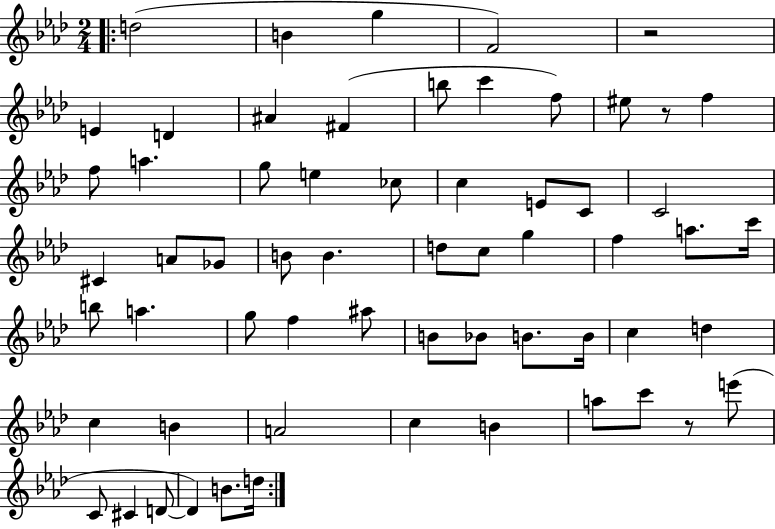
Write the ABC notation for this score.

X:1
T:
M:2/4
L:1/8
K:Ab
|: (=d4 | =B2 g2 | F4) | z4 |
=E2 =D2 | ^A2 (^F2 | =b c'2 f) | ^e z f2 |
f =a3 | g =e2 _c | c2 =E C | C4 |
^C2 =A _G | =B =B3 | =d c g2 | f2 =a3/2 c'/2 |
=b =a3 | g f2 ^a | =B _B =B3/2 =B/2 | c2 =d2 |
c2 =B2 | =A4 | c2 =B2 | =a c' z (=e' |
C ^C2 =D- | =D2) =B3/2 =d/2 :|